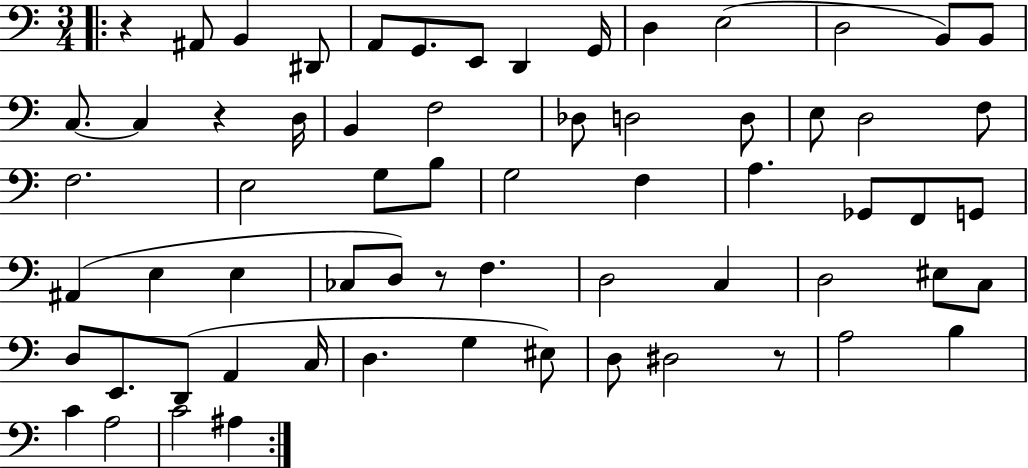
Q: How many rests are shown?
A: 4